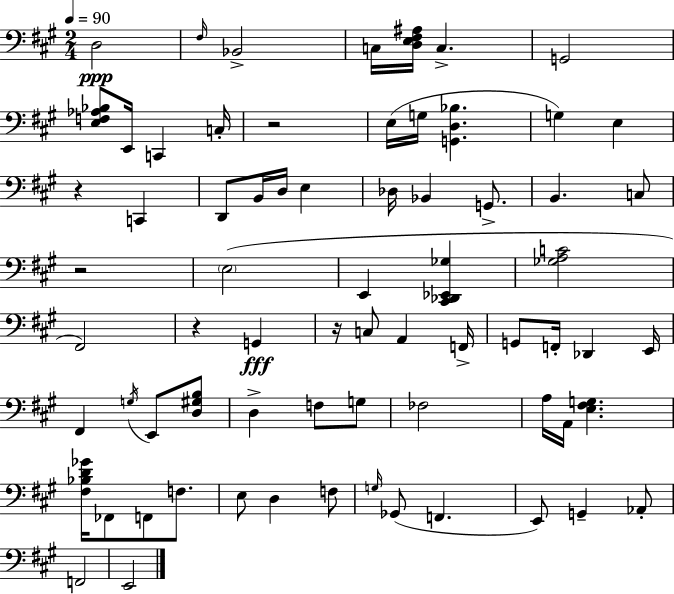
D3/h {F#3/s} Bb2/h C3/s [D3,E3,F#3,A#3]/s C3/q. G2/h [E3,F3,Ab3,Bb3]/e E2/s C2/q C3/s R/h E3/s G3/s [G2,D3,Bb3]/q. G3/q E3/q R/q C2/q D2/e B2/s D3/s E3/q Db3/s Bb2/q G2/e. B2/q. C3/e R/h E3/h E2/q [C#2,Db2,Eb2,Gb3]/q [Gb3,A3,C4]/h F#2/h R/q G2/q R/s C3/e A2/q F2/s G2/e F2/s Db2/q E2/s F#2/q {G3/s} E2/e [D3,G#3,B3]/e D3/q F3/e G3/e Fb3/h A3/s A2/s [E3,F#3,G3]/q. [F#3,Bb3,D4,Gb4]/s Fb2/e F2/e F3/e. E3/e D3/q F3/e {G3/s} Gb2/e F2/q. E2/e G2/q Ab2/e F2/h E2/h